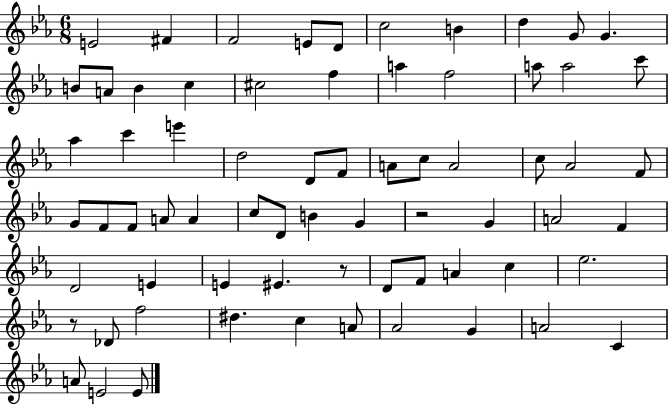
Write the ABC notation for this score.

X:1
T:
M:6/8
L:1/8
K:Eb
=E4 ^F2 | F4 =E D | c4 =B2 | d2 G G3 |
=B =A =B2 c2 | ^c4 f2 | =a2 f4 | =a =a4 c' |
a2 c'2 =e'2 | d4 D F | =A c =A4 | c A4 F |
G F F =A =A2 | c D =B2 G2 | z4 G2 | =A4 F2 |
D4 =E2 | =E2 ^E3 z | D F =A2 c2 | e6 |
z _D f4 | ^d3 c2 =A | A4 G2 | =A4 C2 |
=A =E4 =E |]